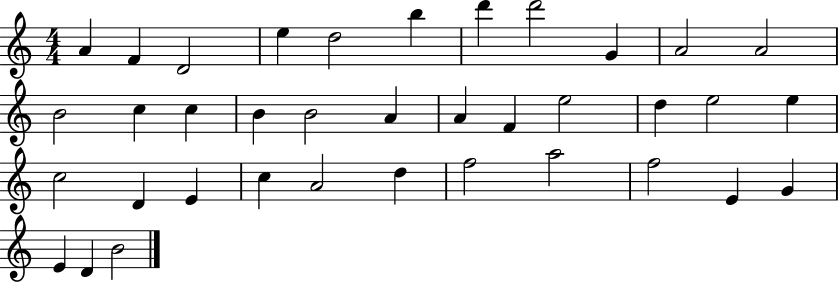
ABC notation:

X:1
T:
M:4/4
L:1/8
K:C
A2 F2 D4 | e2 d4 b2 | d'2 d'4 G2 | A4 A4 |
B4 c2 c2 | B2 B4 A2 | A2 F2 e4 | d2 e4 e2 |
c4 D2 E2 | c2 A4 d2 | f4 a4 | f4 E2 G2 |
E2 D2 B4 |]